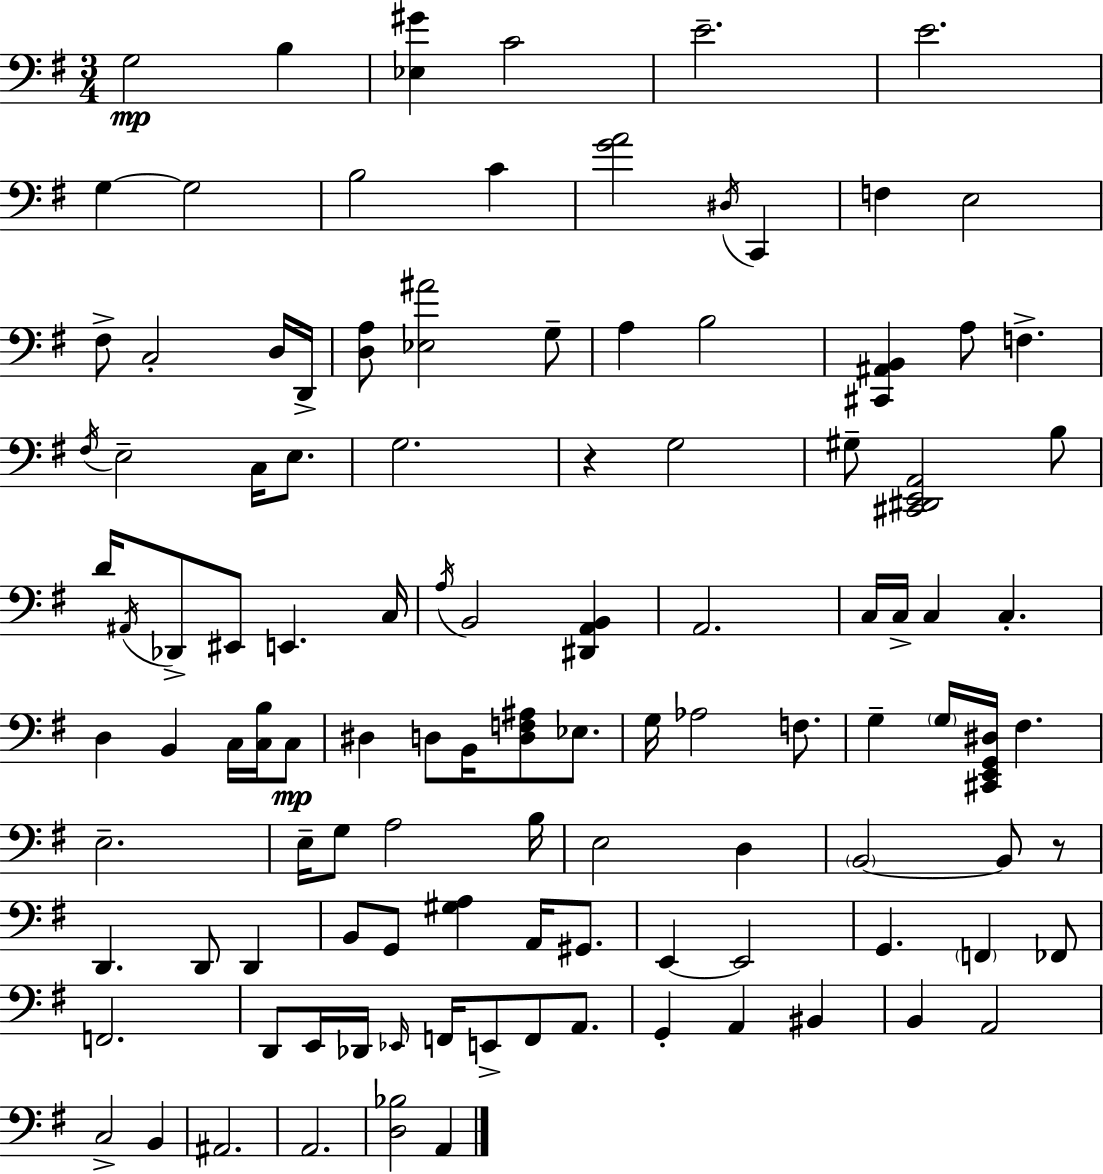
X:1
T:
M:3/4
L:1/8
K:Em clef=bass
!mp!G,4 B,2 | [_E,^G]2 C4 | !tenuto!E6 | E6 |
G,2- G,4 | B,4 C2 | [GA]4 {/^D,/2} C,,2 | =F,2 E,4 |
!accent!F, .C,4 D,/2 !accent!D,,/2 | [D,A,] [_E,^A]4 !tenuto!G, | A,2 B,4 | [^C,,^A,,B,,]2 =A, !accent!=F,3 |
{/F,/2} !tenuto!E,4 C,/2 E,3/2 | G,6 | z2 G,4 | !tenuto!^G, [^C,,^D,,E,,A,,]4 B, |
D/2 {/^A,,/2} !accent!_D,, ^E,, =E,,3 C,/2 | {/A,/2} B,,4 [^D,,A,,B,,]2 | A,,6 | C,/2 !accent!C,/2 C,2 .C,3 |
D,2 B,,2 C,/2 [C,B,]/2 !mp!C, | ^D,2 =D, B,,/2 [=D,=F,^A,] _E,3/2 | G,/2 _A,4 =F,3/2 | !tenuto!G,2 G,/2 [^C,,E,,G,,^D,]/2 F,3 |
!tenuto!E,6 | !tenuto!E,/2 G, A,4 B,/2 | E,4 D,2 | B,,4- B,, z |
D,,3 D,, D,,2 | B,, G,, [^G,A,]2 A,,/2 ^G,,3/2 | E,,2- E,,4 | G,,3 =F,,2 _F,, |
=F,,6 | D,, E,,/2 _D,,/2 {_E,,/2} =F,,/2 !accent!=E,, =F,, A,,3/2 | .G,,2 A,,2 ^B,,2 | B,,2 A,,4 |
!accent!C,4 B,,2 | ^A,,6 | A,,6 | [D,_B,]4 A,,2 |]